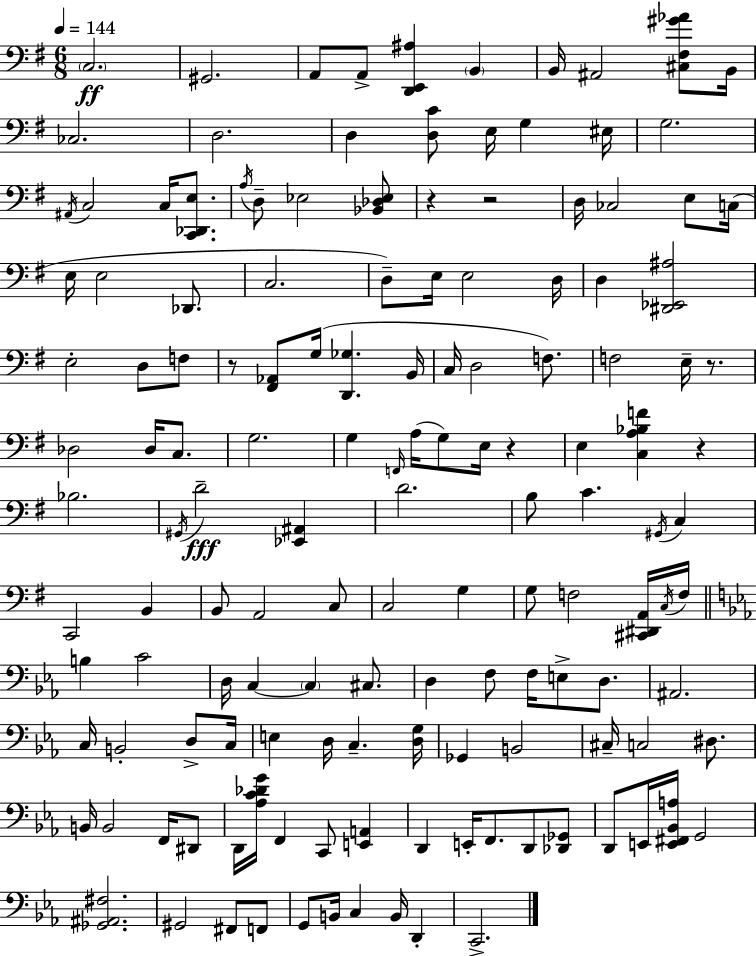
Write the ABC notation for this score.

X:1
T:
M:6/8
L:1/8
Q:1/4=144
K:Em clef=bass
!ff!C,6 | ^G,,6 | A,, !accent!A,, [D,,E,,^A,]2 B,,2 | B,,/2 ^A,,4 [^C,F,^G_A] B,,/2 |
_C,6 | D,6 | D,2 [D,C] E,/2 G,2 ^E,/2 | G,6 |
{/^A,,/2} C,4 C,/2 [C,,_D,,E,]3/2 | {/A,/2} !tenuto!D, _E,4 [_B,,_D,_E,] | z2 z4 | D,/2 _C,4 E, (=C,/2 |
E,/2 E,4 _D,,3/2 | C,6 | !tenuto!D,) E,/2 E,4 D,/2 | D,2 [^D,,_E,,^A,]4 |
.E,4 D, =F, | z [F,,_A,,] (G,/2 [D,,_G,]3 B,,/2 | C,/2 D,4 =F,3/2) | =F,4 !tenuto!E,/2 z3/2 |
_D,4 _D,/2 C,3/2 | G,6 | G,2 {=F,,/2} (A,/2 G,) E,/2 z2 | E,2 [C,A,_B,=F]2 z2 |
_B,6 | {/^G,,/2} !fff!!tenuto!D4 [_E,,^A,,]2 | D6 | B, C3 {/^G,,/2} C,2 |
C,,4 B,,2 | B,, A,,4 C, | C,4 G,2 | G, =F,4 [^C,,^D,,A,,]/2 {/=C,/2} =F,/2 ||
K:Cm clef=bass
=B,2 C4 | D,/2 C,2- C,2 ^C,3/2 | D,2 F, F,/2 !accent!=E, D,3/2 | ^A,,6 |
C,/2 .=B,,4 !accent!D, C,/2 | =E,2 D,/2 !tenuto!C,3 [D,G,]/2 | _G,,2 =B,,4 | !tenuto!^C,/2 =C,4 ^D,3/2 |
=B,,/2 =B,,4 F,,/2 ^D,, | D,,/2 [A,C_DG]/2 F,,2 C,, [=E,,=A,,]2 | D,,2 .=E,,/2 F,,3/2 D,, [_D,,_G,,] | D,, =E,,/2 [=E,,^F,,B,,=A,]/2 G,,4 |
[_G,,^A,,^F,]6 | ^G,,4 ^F,, =F,, | G,, =B,,/2 C,2 =B,,/2 .D,,2 | !accent!C,,6 |]